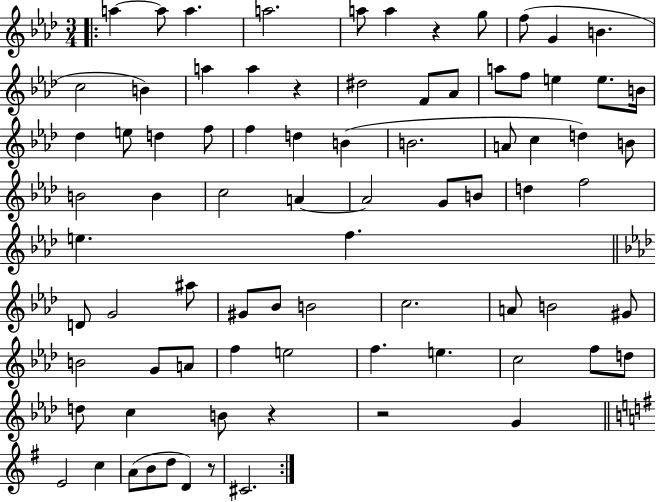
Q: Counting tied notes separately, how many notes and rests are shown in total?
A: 81